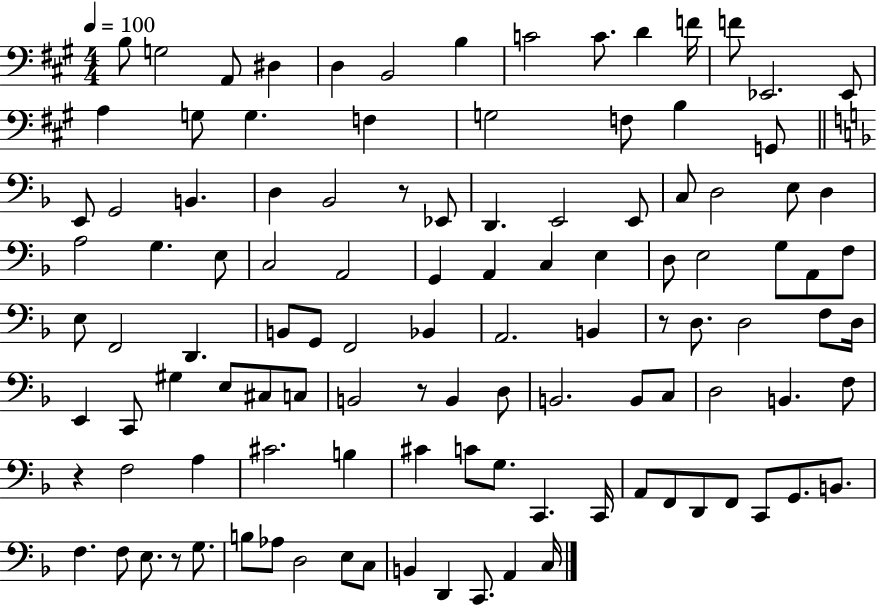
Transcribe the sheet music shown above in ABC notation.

X:1
T:
M:4/4
L:1/8
Q:1/4=100
K:A clef=bass
B, =G,4 A,, ^D,2 | D,2 B,,4 B,2 | =C4 =C3/2 D2 =F/2 | =F _E,,6 _E,, |
A,2 =G, =G,3 =F,2 | =G,4 =F, B,2 =G,, ||
K:Dm clef=bass
E,, G,,4 =B,,3 | D,2 B,,4 z _E,, | D,,3 E,,4 E,, | C, D,4 E, D,2 |
A,4 G,3 E, | C,4 A,,4 | G,,2 A,,2 C,2 E,2 | D, E,4 G, A,, F, |
E, F,,4 D,,3 | =B,, G,, F,,4 _B,,2 | A,,6 =B,,2 | z D,3/2 D,4 F, D,/2 |
E,,2 C,, ^G,2 E, ^C, =C, | =B,,4 z =B,,2 D, | =B,,6 =B,, C, | D,4 =B,,3 F, |
z2 F,4 A,2 | ^C6 =B,2 | ^C2 =C G,3/2 =C,,3 =C,,/2 | A,, F,, D,, F,, C,, G,,3/2 =B,,3/2 |
F,3 F, E,3/2 z G,3/2 | =B, _A, D,4 E, C, | =B,,2 D,,2 C,,3/2 A,,2 C,/2 |]